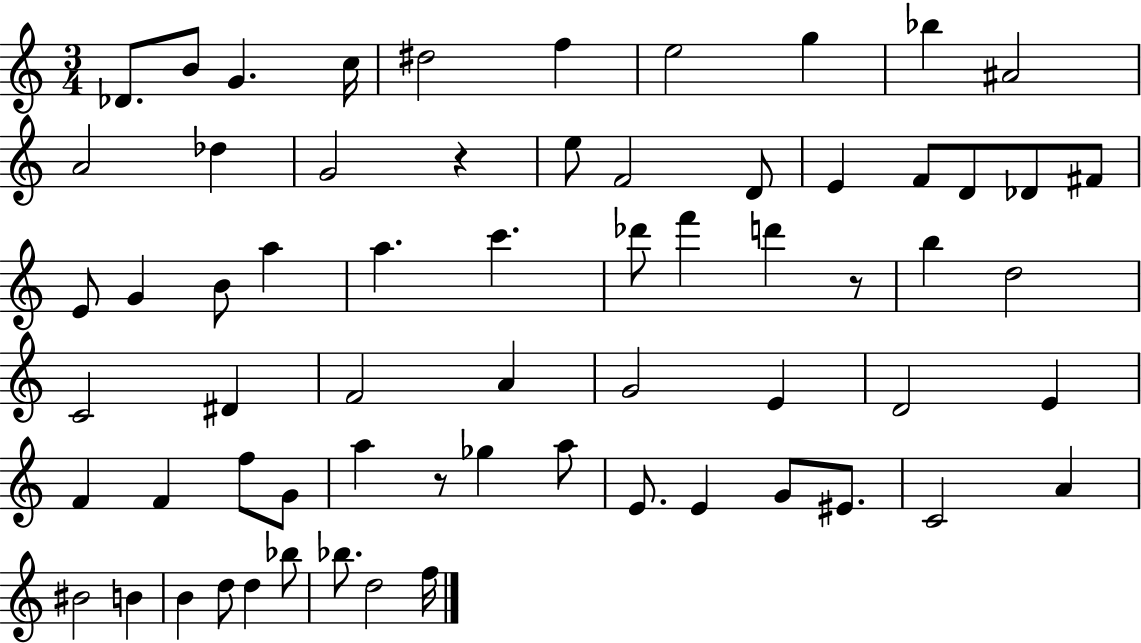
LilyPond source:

{
  \clef treble
  \numericTimeSignature
  \time 3/4
  \key c \major
  des'8. b'8 g'4. c''16 | dis''2 f''4 | e''2 g''4 | bes''4 ais'2 | \break a'2 des''4 | g'2 r4 | e''8 f'2 d'8 | e'4 f'8 d'8 des'8 fis'8 | \break e'8 g'4 b'8 a''4 | a''4. c'''4. | des'''8 f'''4 d'''4 r8 | b''4 d''2 | \break c'2 dis'4 | f'2 a'4 | g'2 e'4 | d'2 e'4 | \break f'4 f'4 f''8 g'8 | a''4 r8 ges''4 a''8 | e'8. e'4 g'8 eis'8. | c'2 a'4 | \break bis'2 b'4 | b'4 d''8 d''4 bes''8 | bes''8. d''2 f''16 | \bar "|."
}